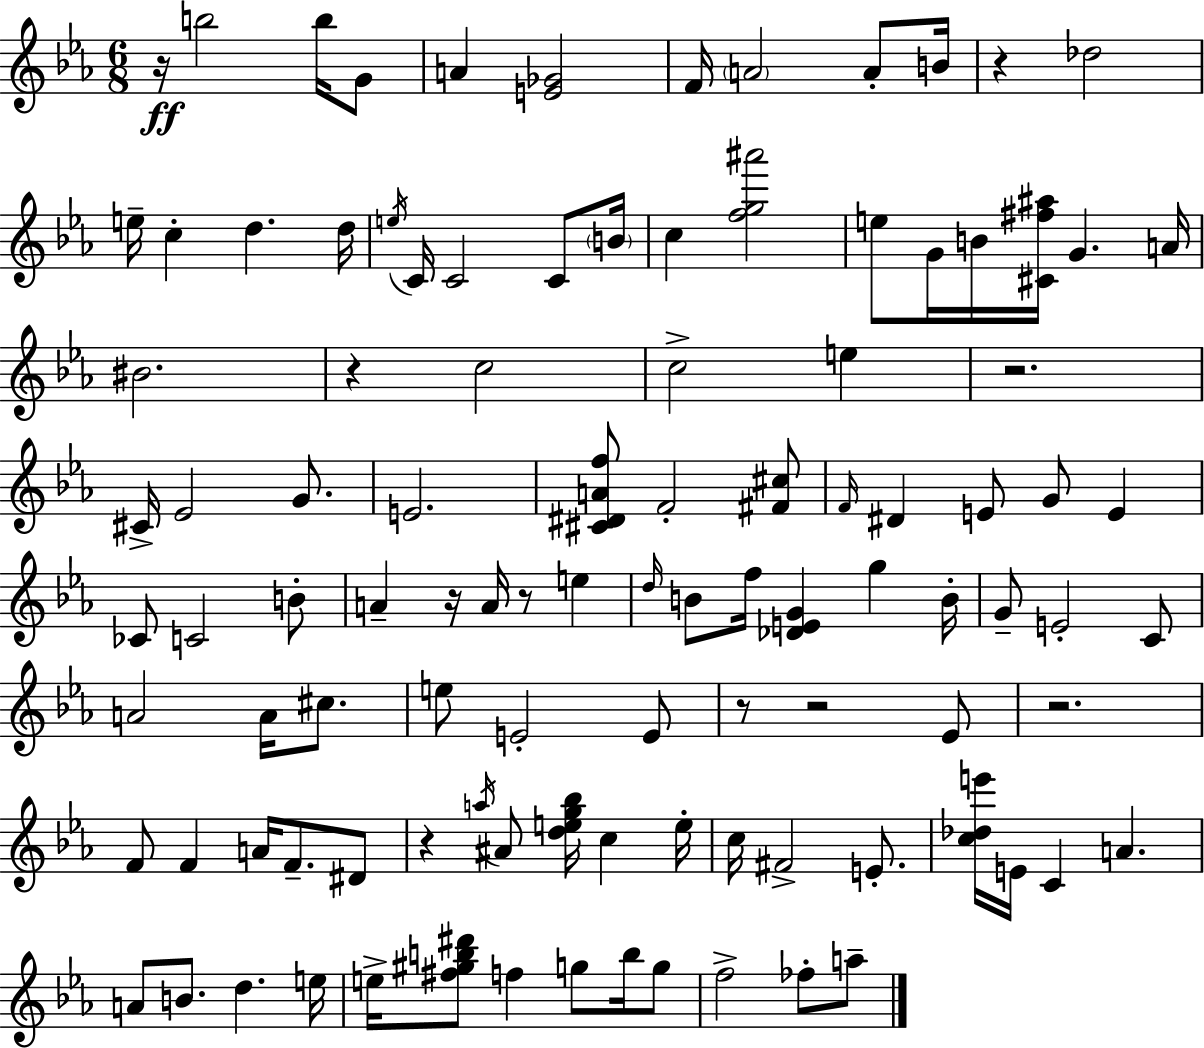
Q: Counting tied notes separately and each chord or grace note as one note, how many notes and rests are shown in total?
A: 105